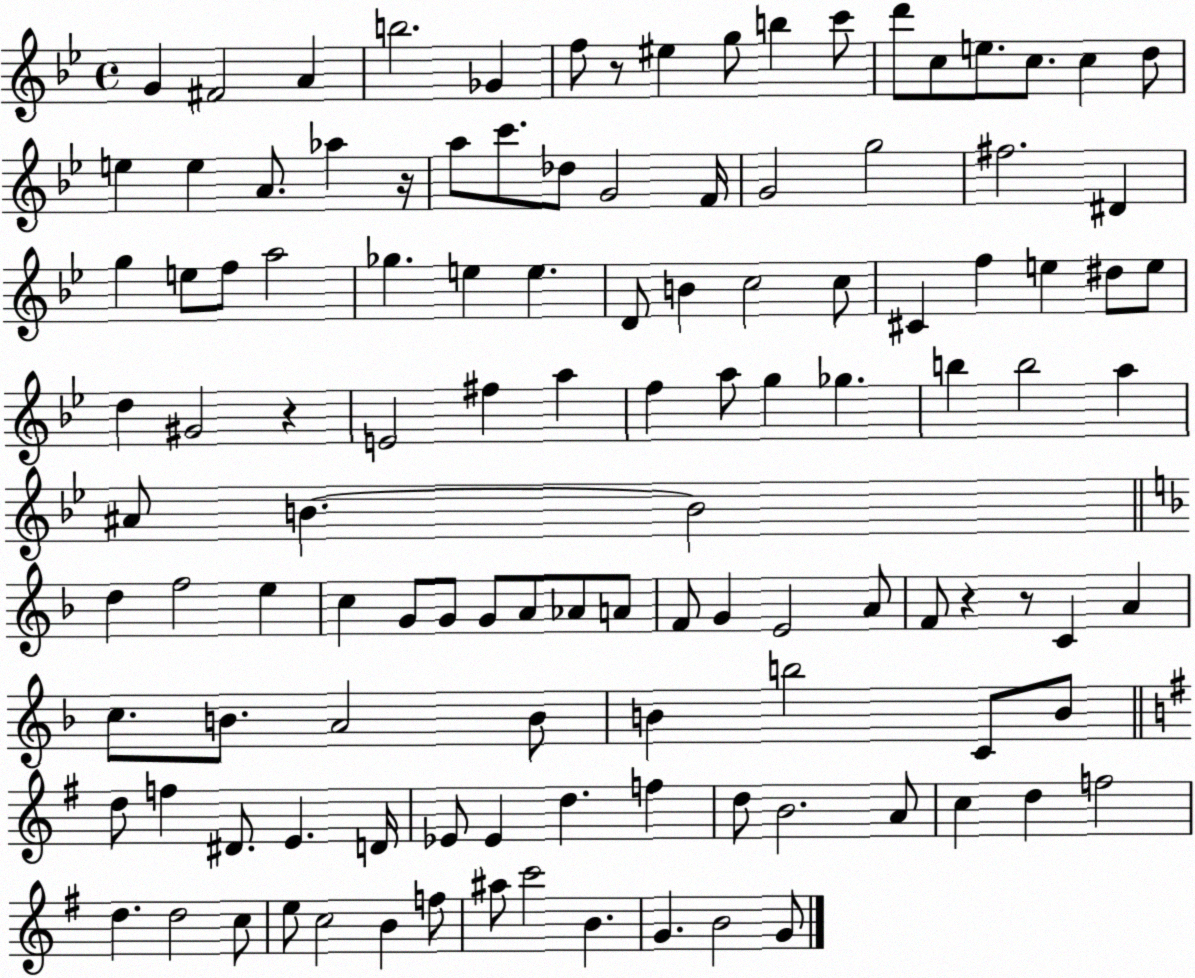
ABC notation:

X:1
T:
M:C
L:1/8
K:Bb
G2 ^F4 A2 | =b6 _G2 | f z ^e2 g =b2 c' | d' c =e3/2 c3/2 c2 d |
=e2 =e2 A3/2 _a2 z/2 | a c'3/2 _d G4 F/2 | G4 g4 | ^f6 ^D2 |
g2 =e f a4 | _g3 =e2 =e3 | D =B2 c4 c | ^C2 f2 =e2 ^d =e |
d2 ^G4 z2 | =E4 ^f2 a2 | f2 a g2 _g3 | =b2 =b4 a2 |
^A =B3- =B4 ||
K:F
d2 f4 e2 | c2 G G G A _A =A | F G2 E4 A | F z2 z C2 A2 |
c3/2 =B3/2 A4 =B | =B2 =b4 C =B ||
K:G
d =f2 ^D3/2 E3 =D/2 | _E _E2 d3 =f2 | d B6 A | c2 d2 =f4 |
d3 d4 c | e c4 B2 =f | ^a c'4 B3 | G3 B4 G |]